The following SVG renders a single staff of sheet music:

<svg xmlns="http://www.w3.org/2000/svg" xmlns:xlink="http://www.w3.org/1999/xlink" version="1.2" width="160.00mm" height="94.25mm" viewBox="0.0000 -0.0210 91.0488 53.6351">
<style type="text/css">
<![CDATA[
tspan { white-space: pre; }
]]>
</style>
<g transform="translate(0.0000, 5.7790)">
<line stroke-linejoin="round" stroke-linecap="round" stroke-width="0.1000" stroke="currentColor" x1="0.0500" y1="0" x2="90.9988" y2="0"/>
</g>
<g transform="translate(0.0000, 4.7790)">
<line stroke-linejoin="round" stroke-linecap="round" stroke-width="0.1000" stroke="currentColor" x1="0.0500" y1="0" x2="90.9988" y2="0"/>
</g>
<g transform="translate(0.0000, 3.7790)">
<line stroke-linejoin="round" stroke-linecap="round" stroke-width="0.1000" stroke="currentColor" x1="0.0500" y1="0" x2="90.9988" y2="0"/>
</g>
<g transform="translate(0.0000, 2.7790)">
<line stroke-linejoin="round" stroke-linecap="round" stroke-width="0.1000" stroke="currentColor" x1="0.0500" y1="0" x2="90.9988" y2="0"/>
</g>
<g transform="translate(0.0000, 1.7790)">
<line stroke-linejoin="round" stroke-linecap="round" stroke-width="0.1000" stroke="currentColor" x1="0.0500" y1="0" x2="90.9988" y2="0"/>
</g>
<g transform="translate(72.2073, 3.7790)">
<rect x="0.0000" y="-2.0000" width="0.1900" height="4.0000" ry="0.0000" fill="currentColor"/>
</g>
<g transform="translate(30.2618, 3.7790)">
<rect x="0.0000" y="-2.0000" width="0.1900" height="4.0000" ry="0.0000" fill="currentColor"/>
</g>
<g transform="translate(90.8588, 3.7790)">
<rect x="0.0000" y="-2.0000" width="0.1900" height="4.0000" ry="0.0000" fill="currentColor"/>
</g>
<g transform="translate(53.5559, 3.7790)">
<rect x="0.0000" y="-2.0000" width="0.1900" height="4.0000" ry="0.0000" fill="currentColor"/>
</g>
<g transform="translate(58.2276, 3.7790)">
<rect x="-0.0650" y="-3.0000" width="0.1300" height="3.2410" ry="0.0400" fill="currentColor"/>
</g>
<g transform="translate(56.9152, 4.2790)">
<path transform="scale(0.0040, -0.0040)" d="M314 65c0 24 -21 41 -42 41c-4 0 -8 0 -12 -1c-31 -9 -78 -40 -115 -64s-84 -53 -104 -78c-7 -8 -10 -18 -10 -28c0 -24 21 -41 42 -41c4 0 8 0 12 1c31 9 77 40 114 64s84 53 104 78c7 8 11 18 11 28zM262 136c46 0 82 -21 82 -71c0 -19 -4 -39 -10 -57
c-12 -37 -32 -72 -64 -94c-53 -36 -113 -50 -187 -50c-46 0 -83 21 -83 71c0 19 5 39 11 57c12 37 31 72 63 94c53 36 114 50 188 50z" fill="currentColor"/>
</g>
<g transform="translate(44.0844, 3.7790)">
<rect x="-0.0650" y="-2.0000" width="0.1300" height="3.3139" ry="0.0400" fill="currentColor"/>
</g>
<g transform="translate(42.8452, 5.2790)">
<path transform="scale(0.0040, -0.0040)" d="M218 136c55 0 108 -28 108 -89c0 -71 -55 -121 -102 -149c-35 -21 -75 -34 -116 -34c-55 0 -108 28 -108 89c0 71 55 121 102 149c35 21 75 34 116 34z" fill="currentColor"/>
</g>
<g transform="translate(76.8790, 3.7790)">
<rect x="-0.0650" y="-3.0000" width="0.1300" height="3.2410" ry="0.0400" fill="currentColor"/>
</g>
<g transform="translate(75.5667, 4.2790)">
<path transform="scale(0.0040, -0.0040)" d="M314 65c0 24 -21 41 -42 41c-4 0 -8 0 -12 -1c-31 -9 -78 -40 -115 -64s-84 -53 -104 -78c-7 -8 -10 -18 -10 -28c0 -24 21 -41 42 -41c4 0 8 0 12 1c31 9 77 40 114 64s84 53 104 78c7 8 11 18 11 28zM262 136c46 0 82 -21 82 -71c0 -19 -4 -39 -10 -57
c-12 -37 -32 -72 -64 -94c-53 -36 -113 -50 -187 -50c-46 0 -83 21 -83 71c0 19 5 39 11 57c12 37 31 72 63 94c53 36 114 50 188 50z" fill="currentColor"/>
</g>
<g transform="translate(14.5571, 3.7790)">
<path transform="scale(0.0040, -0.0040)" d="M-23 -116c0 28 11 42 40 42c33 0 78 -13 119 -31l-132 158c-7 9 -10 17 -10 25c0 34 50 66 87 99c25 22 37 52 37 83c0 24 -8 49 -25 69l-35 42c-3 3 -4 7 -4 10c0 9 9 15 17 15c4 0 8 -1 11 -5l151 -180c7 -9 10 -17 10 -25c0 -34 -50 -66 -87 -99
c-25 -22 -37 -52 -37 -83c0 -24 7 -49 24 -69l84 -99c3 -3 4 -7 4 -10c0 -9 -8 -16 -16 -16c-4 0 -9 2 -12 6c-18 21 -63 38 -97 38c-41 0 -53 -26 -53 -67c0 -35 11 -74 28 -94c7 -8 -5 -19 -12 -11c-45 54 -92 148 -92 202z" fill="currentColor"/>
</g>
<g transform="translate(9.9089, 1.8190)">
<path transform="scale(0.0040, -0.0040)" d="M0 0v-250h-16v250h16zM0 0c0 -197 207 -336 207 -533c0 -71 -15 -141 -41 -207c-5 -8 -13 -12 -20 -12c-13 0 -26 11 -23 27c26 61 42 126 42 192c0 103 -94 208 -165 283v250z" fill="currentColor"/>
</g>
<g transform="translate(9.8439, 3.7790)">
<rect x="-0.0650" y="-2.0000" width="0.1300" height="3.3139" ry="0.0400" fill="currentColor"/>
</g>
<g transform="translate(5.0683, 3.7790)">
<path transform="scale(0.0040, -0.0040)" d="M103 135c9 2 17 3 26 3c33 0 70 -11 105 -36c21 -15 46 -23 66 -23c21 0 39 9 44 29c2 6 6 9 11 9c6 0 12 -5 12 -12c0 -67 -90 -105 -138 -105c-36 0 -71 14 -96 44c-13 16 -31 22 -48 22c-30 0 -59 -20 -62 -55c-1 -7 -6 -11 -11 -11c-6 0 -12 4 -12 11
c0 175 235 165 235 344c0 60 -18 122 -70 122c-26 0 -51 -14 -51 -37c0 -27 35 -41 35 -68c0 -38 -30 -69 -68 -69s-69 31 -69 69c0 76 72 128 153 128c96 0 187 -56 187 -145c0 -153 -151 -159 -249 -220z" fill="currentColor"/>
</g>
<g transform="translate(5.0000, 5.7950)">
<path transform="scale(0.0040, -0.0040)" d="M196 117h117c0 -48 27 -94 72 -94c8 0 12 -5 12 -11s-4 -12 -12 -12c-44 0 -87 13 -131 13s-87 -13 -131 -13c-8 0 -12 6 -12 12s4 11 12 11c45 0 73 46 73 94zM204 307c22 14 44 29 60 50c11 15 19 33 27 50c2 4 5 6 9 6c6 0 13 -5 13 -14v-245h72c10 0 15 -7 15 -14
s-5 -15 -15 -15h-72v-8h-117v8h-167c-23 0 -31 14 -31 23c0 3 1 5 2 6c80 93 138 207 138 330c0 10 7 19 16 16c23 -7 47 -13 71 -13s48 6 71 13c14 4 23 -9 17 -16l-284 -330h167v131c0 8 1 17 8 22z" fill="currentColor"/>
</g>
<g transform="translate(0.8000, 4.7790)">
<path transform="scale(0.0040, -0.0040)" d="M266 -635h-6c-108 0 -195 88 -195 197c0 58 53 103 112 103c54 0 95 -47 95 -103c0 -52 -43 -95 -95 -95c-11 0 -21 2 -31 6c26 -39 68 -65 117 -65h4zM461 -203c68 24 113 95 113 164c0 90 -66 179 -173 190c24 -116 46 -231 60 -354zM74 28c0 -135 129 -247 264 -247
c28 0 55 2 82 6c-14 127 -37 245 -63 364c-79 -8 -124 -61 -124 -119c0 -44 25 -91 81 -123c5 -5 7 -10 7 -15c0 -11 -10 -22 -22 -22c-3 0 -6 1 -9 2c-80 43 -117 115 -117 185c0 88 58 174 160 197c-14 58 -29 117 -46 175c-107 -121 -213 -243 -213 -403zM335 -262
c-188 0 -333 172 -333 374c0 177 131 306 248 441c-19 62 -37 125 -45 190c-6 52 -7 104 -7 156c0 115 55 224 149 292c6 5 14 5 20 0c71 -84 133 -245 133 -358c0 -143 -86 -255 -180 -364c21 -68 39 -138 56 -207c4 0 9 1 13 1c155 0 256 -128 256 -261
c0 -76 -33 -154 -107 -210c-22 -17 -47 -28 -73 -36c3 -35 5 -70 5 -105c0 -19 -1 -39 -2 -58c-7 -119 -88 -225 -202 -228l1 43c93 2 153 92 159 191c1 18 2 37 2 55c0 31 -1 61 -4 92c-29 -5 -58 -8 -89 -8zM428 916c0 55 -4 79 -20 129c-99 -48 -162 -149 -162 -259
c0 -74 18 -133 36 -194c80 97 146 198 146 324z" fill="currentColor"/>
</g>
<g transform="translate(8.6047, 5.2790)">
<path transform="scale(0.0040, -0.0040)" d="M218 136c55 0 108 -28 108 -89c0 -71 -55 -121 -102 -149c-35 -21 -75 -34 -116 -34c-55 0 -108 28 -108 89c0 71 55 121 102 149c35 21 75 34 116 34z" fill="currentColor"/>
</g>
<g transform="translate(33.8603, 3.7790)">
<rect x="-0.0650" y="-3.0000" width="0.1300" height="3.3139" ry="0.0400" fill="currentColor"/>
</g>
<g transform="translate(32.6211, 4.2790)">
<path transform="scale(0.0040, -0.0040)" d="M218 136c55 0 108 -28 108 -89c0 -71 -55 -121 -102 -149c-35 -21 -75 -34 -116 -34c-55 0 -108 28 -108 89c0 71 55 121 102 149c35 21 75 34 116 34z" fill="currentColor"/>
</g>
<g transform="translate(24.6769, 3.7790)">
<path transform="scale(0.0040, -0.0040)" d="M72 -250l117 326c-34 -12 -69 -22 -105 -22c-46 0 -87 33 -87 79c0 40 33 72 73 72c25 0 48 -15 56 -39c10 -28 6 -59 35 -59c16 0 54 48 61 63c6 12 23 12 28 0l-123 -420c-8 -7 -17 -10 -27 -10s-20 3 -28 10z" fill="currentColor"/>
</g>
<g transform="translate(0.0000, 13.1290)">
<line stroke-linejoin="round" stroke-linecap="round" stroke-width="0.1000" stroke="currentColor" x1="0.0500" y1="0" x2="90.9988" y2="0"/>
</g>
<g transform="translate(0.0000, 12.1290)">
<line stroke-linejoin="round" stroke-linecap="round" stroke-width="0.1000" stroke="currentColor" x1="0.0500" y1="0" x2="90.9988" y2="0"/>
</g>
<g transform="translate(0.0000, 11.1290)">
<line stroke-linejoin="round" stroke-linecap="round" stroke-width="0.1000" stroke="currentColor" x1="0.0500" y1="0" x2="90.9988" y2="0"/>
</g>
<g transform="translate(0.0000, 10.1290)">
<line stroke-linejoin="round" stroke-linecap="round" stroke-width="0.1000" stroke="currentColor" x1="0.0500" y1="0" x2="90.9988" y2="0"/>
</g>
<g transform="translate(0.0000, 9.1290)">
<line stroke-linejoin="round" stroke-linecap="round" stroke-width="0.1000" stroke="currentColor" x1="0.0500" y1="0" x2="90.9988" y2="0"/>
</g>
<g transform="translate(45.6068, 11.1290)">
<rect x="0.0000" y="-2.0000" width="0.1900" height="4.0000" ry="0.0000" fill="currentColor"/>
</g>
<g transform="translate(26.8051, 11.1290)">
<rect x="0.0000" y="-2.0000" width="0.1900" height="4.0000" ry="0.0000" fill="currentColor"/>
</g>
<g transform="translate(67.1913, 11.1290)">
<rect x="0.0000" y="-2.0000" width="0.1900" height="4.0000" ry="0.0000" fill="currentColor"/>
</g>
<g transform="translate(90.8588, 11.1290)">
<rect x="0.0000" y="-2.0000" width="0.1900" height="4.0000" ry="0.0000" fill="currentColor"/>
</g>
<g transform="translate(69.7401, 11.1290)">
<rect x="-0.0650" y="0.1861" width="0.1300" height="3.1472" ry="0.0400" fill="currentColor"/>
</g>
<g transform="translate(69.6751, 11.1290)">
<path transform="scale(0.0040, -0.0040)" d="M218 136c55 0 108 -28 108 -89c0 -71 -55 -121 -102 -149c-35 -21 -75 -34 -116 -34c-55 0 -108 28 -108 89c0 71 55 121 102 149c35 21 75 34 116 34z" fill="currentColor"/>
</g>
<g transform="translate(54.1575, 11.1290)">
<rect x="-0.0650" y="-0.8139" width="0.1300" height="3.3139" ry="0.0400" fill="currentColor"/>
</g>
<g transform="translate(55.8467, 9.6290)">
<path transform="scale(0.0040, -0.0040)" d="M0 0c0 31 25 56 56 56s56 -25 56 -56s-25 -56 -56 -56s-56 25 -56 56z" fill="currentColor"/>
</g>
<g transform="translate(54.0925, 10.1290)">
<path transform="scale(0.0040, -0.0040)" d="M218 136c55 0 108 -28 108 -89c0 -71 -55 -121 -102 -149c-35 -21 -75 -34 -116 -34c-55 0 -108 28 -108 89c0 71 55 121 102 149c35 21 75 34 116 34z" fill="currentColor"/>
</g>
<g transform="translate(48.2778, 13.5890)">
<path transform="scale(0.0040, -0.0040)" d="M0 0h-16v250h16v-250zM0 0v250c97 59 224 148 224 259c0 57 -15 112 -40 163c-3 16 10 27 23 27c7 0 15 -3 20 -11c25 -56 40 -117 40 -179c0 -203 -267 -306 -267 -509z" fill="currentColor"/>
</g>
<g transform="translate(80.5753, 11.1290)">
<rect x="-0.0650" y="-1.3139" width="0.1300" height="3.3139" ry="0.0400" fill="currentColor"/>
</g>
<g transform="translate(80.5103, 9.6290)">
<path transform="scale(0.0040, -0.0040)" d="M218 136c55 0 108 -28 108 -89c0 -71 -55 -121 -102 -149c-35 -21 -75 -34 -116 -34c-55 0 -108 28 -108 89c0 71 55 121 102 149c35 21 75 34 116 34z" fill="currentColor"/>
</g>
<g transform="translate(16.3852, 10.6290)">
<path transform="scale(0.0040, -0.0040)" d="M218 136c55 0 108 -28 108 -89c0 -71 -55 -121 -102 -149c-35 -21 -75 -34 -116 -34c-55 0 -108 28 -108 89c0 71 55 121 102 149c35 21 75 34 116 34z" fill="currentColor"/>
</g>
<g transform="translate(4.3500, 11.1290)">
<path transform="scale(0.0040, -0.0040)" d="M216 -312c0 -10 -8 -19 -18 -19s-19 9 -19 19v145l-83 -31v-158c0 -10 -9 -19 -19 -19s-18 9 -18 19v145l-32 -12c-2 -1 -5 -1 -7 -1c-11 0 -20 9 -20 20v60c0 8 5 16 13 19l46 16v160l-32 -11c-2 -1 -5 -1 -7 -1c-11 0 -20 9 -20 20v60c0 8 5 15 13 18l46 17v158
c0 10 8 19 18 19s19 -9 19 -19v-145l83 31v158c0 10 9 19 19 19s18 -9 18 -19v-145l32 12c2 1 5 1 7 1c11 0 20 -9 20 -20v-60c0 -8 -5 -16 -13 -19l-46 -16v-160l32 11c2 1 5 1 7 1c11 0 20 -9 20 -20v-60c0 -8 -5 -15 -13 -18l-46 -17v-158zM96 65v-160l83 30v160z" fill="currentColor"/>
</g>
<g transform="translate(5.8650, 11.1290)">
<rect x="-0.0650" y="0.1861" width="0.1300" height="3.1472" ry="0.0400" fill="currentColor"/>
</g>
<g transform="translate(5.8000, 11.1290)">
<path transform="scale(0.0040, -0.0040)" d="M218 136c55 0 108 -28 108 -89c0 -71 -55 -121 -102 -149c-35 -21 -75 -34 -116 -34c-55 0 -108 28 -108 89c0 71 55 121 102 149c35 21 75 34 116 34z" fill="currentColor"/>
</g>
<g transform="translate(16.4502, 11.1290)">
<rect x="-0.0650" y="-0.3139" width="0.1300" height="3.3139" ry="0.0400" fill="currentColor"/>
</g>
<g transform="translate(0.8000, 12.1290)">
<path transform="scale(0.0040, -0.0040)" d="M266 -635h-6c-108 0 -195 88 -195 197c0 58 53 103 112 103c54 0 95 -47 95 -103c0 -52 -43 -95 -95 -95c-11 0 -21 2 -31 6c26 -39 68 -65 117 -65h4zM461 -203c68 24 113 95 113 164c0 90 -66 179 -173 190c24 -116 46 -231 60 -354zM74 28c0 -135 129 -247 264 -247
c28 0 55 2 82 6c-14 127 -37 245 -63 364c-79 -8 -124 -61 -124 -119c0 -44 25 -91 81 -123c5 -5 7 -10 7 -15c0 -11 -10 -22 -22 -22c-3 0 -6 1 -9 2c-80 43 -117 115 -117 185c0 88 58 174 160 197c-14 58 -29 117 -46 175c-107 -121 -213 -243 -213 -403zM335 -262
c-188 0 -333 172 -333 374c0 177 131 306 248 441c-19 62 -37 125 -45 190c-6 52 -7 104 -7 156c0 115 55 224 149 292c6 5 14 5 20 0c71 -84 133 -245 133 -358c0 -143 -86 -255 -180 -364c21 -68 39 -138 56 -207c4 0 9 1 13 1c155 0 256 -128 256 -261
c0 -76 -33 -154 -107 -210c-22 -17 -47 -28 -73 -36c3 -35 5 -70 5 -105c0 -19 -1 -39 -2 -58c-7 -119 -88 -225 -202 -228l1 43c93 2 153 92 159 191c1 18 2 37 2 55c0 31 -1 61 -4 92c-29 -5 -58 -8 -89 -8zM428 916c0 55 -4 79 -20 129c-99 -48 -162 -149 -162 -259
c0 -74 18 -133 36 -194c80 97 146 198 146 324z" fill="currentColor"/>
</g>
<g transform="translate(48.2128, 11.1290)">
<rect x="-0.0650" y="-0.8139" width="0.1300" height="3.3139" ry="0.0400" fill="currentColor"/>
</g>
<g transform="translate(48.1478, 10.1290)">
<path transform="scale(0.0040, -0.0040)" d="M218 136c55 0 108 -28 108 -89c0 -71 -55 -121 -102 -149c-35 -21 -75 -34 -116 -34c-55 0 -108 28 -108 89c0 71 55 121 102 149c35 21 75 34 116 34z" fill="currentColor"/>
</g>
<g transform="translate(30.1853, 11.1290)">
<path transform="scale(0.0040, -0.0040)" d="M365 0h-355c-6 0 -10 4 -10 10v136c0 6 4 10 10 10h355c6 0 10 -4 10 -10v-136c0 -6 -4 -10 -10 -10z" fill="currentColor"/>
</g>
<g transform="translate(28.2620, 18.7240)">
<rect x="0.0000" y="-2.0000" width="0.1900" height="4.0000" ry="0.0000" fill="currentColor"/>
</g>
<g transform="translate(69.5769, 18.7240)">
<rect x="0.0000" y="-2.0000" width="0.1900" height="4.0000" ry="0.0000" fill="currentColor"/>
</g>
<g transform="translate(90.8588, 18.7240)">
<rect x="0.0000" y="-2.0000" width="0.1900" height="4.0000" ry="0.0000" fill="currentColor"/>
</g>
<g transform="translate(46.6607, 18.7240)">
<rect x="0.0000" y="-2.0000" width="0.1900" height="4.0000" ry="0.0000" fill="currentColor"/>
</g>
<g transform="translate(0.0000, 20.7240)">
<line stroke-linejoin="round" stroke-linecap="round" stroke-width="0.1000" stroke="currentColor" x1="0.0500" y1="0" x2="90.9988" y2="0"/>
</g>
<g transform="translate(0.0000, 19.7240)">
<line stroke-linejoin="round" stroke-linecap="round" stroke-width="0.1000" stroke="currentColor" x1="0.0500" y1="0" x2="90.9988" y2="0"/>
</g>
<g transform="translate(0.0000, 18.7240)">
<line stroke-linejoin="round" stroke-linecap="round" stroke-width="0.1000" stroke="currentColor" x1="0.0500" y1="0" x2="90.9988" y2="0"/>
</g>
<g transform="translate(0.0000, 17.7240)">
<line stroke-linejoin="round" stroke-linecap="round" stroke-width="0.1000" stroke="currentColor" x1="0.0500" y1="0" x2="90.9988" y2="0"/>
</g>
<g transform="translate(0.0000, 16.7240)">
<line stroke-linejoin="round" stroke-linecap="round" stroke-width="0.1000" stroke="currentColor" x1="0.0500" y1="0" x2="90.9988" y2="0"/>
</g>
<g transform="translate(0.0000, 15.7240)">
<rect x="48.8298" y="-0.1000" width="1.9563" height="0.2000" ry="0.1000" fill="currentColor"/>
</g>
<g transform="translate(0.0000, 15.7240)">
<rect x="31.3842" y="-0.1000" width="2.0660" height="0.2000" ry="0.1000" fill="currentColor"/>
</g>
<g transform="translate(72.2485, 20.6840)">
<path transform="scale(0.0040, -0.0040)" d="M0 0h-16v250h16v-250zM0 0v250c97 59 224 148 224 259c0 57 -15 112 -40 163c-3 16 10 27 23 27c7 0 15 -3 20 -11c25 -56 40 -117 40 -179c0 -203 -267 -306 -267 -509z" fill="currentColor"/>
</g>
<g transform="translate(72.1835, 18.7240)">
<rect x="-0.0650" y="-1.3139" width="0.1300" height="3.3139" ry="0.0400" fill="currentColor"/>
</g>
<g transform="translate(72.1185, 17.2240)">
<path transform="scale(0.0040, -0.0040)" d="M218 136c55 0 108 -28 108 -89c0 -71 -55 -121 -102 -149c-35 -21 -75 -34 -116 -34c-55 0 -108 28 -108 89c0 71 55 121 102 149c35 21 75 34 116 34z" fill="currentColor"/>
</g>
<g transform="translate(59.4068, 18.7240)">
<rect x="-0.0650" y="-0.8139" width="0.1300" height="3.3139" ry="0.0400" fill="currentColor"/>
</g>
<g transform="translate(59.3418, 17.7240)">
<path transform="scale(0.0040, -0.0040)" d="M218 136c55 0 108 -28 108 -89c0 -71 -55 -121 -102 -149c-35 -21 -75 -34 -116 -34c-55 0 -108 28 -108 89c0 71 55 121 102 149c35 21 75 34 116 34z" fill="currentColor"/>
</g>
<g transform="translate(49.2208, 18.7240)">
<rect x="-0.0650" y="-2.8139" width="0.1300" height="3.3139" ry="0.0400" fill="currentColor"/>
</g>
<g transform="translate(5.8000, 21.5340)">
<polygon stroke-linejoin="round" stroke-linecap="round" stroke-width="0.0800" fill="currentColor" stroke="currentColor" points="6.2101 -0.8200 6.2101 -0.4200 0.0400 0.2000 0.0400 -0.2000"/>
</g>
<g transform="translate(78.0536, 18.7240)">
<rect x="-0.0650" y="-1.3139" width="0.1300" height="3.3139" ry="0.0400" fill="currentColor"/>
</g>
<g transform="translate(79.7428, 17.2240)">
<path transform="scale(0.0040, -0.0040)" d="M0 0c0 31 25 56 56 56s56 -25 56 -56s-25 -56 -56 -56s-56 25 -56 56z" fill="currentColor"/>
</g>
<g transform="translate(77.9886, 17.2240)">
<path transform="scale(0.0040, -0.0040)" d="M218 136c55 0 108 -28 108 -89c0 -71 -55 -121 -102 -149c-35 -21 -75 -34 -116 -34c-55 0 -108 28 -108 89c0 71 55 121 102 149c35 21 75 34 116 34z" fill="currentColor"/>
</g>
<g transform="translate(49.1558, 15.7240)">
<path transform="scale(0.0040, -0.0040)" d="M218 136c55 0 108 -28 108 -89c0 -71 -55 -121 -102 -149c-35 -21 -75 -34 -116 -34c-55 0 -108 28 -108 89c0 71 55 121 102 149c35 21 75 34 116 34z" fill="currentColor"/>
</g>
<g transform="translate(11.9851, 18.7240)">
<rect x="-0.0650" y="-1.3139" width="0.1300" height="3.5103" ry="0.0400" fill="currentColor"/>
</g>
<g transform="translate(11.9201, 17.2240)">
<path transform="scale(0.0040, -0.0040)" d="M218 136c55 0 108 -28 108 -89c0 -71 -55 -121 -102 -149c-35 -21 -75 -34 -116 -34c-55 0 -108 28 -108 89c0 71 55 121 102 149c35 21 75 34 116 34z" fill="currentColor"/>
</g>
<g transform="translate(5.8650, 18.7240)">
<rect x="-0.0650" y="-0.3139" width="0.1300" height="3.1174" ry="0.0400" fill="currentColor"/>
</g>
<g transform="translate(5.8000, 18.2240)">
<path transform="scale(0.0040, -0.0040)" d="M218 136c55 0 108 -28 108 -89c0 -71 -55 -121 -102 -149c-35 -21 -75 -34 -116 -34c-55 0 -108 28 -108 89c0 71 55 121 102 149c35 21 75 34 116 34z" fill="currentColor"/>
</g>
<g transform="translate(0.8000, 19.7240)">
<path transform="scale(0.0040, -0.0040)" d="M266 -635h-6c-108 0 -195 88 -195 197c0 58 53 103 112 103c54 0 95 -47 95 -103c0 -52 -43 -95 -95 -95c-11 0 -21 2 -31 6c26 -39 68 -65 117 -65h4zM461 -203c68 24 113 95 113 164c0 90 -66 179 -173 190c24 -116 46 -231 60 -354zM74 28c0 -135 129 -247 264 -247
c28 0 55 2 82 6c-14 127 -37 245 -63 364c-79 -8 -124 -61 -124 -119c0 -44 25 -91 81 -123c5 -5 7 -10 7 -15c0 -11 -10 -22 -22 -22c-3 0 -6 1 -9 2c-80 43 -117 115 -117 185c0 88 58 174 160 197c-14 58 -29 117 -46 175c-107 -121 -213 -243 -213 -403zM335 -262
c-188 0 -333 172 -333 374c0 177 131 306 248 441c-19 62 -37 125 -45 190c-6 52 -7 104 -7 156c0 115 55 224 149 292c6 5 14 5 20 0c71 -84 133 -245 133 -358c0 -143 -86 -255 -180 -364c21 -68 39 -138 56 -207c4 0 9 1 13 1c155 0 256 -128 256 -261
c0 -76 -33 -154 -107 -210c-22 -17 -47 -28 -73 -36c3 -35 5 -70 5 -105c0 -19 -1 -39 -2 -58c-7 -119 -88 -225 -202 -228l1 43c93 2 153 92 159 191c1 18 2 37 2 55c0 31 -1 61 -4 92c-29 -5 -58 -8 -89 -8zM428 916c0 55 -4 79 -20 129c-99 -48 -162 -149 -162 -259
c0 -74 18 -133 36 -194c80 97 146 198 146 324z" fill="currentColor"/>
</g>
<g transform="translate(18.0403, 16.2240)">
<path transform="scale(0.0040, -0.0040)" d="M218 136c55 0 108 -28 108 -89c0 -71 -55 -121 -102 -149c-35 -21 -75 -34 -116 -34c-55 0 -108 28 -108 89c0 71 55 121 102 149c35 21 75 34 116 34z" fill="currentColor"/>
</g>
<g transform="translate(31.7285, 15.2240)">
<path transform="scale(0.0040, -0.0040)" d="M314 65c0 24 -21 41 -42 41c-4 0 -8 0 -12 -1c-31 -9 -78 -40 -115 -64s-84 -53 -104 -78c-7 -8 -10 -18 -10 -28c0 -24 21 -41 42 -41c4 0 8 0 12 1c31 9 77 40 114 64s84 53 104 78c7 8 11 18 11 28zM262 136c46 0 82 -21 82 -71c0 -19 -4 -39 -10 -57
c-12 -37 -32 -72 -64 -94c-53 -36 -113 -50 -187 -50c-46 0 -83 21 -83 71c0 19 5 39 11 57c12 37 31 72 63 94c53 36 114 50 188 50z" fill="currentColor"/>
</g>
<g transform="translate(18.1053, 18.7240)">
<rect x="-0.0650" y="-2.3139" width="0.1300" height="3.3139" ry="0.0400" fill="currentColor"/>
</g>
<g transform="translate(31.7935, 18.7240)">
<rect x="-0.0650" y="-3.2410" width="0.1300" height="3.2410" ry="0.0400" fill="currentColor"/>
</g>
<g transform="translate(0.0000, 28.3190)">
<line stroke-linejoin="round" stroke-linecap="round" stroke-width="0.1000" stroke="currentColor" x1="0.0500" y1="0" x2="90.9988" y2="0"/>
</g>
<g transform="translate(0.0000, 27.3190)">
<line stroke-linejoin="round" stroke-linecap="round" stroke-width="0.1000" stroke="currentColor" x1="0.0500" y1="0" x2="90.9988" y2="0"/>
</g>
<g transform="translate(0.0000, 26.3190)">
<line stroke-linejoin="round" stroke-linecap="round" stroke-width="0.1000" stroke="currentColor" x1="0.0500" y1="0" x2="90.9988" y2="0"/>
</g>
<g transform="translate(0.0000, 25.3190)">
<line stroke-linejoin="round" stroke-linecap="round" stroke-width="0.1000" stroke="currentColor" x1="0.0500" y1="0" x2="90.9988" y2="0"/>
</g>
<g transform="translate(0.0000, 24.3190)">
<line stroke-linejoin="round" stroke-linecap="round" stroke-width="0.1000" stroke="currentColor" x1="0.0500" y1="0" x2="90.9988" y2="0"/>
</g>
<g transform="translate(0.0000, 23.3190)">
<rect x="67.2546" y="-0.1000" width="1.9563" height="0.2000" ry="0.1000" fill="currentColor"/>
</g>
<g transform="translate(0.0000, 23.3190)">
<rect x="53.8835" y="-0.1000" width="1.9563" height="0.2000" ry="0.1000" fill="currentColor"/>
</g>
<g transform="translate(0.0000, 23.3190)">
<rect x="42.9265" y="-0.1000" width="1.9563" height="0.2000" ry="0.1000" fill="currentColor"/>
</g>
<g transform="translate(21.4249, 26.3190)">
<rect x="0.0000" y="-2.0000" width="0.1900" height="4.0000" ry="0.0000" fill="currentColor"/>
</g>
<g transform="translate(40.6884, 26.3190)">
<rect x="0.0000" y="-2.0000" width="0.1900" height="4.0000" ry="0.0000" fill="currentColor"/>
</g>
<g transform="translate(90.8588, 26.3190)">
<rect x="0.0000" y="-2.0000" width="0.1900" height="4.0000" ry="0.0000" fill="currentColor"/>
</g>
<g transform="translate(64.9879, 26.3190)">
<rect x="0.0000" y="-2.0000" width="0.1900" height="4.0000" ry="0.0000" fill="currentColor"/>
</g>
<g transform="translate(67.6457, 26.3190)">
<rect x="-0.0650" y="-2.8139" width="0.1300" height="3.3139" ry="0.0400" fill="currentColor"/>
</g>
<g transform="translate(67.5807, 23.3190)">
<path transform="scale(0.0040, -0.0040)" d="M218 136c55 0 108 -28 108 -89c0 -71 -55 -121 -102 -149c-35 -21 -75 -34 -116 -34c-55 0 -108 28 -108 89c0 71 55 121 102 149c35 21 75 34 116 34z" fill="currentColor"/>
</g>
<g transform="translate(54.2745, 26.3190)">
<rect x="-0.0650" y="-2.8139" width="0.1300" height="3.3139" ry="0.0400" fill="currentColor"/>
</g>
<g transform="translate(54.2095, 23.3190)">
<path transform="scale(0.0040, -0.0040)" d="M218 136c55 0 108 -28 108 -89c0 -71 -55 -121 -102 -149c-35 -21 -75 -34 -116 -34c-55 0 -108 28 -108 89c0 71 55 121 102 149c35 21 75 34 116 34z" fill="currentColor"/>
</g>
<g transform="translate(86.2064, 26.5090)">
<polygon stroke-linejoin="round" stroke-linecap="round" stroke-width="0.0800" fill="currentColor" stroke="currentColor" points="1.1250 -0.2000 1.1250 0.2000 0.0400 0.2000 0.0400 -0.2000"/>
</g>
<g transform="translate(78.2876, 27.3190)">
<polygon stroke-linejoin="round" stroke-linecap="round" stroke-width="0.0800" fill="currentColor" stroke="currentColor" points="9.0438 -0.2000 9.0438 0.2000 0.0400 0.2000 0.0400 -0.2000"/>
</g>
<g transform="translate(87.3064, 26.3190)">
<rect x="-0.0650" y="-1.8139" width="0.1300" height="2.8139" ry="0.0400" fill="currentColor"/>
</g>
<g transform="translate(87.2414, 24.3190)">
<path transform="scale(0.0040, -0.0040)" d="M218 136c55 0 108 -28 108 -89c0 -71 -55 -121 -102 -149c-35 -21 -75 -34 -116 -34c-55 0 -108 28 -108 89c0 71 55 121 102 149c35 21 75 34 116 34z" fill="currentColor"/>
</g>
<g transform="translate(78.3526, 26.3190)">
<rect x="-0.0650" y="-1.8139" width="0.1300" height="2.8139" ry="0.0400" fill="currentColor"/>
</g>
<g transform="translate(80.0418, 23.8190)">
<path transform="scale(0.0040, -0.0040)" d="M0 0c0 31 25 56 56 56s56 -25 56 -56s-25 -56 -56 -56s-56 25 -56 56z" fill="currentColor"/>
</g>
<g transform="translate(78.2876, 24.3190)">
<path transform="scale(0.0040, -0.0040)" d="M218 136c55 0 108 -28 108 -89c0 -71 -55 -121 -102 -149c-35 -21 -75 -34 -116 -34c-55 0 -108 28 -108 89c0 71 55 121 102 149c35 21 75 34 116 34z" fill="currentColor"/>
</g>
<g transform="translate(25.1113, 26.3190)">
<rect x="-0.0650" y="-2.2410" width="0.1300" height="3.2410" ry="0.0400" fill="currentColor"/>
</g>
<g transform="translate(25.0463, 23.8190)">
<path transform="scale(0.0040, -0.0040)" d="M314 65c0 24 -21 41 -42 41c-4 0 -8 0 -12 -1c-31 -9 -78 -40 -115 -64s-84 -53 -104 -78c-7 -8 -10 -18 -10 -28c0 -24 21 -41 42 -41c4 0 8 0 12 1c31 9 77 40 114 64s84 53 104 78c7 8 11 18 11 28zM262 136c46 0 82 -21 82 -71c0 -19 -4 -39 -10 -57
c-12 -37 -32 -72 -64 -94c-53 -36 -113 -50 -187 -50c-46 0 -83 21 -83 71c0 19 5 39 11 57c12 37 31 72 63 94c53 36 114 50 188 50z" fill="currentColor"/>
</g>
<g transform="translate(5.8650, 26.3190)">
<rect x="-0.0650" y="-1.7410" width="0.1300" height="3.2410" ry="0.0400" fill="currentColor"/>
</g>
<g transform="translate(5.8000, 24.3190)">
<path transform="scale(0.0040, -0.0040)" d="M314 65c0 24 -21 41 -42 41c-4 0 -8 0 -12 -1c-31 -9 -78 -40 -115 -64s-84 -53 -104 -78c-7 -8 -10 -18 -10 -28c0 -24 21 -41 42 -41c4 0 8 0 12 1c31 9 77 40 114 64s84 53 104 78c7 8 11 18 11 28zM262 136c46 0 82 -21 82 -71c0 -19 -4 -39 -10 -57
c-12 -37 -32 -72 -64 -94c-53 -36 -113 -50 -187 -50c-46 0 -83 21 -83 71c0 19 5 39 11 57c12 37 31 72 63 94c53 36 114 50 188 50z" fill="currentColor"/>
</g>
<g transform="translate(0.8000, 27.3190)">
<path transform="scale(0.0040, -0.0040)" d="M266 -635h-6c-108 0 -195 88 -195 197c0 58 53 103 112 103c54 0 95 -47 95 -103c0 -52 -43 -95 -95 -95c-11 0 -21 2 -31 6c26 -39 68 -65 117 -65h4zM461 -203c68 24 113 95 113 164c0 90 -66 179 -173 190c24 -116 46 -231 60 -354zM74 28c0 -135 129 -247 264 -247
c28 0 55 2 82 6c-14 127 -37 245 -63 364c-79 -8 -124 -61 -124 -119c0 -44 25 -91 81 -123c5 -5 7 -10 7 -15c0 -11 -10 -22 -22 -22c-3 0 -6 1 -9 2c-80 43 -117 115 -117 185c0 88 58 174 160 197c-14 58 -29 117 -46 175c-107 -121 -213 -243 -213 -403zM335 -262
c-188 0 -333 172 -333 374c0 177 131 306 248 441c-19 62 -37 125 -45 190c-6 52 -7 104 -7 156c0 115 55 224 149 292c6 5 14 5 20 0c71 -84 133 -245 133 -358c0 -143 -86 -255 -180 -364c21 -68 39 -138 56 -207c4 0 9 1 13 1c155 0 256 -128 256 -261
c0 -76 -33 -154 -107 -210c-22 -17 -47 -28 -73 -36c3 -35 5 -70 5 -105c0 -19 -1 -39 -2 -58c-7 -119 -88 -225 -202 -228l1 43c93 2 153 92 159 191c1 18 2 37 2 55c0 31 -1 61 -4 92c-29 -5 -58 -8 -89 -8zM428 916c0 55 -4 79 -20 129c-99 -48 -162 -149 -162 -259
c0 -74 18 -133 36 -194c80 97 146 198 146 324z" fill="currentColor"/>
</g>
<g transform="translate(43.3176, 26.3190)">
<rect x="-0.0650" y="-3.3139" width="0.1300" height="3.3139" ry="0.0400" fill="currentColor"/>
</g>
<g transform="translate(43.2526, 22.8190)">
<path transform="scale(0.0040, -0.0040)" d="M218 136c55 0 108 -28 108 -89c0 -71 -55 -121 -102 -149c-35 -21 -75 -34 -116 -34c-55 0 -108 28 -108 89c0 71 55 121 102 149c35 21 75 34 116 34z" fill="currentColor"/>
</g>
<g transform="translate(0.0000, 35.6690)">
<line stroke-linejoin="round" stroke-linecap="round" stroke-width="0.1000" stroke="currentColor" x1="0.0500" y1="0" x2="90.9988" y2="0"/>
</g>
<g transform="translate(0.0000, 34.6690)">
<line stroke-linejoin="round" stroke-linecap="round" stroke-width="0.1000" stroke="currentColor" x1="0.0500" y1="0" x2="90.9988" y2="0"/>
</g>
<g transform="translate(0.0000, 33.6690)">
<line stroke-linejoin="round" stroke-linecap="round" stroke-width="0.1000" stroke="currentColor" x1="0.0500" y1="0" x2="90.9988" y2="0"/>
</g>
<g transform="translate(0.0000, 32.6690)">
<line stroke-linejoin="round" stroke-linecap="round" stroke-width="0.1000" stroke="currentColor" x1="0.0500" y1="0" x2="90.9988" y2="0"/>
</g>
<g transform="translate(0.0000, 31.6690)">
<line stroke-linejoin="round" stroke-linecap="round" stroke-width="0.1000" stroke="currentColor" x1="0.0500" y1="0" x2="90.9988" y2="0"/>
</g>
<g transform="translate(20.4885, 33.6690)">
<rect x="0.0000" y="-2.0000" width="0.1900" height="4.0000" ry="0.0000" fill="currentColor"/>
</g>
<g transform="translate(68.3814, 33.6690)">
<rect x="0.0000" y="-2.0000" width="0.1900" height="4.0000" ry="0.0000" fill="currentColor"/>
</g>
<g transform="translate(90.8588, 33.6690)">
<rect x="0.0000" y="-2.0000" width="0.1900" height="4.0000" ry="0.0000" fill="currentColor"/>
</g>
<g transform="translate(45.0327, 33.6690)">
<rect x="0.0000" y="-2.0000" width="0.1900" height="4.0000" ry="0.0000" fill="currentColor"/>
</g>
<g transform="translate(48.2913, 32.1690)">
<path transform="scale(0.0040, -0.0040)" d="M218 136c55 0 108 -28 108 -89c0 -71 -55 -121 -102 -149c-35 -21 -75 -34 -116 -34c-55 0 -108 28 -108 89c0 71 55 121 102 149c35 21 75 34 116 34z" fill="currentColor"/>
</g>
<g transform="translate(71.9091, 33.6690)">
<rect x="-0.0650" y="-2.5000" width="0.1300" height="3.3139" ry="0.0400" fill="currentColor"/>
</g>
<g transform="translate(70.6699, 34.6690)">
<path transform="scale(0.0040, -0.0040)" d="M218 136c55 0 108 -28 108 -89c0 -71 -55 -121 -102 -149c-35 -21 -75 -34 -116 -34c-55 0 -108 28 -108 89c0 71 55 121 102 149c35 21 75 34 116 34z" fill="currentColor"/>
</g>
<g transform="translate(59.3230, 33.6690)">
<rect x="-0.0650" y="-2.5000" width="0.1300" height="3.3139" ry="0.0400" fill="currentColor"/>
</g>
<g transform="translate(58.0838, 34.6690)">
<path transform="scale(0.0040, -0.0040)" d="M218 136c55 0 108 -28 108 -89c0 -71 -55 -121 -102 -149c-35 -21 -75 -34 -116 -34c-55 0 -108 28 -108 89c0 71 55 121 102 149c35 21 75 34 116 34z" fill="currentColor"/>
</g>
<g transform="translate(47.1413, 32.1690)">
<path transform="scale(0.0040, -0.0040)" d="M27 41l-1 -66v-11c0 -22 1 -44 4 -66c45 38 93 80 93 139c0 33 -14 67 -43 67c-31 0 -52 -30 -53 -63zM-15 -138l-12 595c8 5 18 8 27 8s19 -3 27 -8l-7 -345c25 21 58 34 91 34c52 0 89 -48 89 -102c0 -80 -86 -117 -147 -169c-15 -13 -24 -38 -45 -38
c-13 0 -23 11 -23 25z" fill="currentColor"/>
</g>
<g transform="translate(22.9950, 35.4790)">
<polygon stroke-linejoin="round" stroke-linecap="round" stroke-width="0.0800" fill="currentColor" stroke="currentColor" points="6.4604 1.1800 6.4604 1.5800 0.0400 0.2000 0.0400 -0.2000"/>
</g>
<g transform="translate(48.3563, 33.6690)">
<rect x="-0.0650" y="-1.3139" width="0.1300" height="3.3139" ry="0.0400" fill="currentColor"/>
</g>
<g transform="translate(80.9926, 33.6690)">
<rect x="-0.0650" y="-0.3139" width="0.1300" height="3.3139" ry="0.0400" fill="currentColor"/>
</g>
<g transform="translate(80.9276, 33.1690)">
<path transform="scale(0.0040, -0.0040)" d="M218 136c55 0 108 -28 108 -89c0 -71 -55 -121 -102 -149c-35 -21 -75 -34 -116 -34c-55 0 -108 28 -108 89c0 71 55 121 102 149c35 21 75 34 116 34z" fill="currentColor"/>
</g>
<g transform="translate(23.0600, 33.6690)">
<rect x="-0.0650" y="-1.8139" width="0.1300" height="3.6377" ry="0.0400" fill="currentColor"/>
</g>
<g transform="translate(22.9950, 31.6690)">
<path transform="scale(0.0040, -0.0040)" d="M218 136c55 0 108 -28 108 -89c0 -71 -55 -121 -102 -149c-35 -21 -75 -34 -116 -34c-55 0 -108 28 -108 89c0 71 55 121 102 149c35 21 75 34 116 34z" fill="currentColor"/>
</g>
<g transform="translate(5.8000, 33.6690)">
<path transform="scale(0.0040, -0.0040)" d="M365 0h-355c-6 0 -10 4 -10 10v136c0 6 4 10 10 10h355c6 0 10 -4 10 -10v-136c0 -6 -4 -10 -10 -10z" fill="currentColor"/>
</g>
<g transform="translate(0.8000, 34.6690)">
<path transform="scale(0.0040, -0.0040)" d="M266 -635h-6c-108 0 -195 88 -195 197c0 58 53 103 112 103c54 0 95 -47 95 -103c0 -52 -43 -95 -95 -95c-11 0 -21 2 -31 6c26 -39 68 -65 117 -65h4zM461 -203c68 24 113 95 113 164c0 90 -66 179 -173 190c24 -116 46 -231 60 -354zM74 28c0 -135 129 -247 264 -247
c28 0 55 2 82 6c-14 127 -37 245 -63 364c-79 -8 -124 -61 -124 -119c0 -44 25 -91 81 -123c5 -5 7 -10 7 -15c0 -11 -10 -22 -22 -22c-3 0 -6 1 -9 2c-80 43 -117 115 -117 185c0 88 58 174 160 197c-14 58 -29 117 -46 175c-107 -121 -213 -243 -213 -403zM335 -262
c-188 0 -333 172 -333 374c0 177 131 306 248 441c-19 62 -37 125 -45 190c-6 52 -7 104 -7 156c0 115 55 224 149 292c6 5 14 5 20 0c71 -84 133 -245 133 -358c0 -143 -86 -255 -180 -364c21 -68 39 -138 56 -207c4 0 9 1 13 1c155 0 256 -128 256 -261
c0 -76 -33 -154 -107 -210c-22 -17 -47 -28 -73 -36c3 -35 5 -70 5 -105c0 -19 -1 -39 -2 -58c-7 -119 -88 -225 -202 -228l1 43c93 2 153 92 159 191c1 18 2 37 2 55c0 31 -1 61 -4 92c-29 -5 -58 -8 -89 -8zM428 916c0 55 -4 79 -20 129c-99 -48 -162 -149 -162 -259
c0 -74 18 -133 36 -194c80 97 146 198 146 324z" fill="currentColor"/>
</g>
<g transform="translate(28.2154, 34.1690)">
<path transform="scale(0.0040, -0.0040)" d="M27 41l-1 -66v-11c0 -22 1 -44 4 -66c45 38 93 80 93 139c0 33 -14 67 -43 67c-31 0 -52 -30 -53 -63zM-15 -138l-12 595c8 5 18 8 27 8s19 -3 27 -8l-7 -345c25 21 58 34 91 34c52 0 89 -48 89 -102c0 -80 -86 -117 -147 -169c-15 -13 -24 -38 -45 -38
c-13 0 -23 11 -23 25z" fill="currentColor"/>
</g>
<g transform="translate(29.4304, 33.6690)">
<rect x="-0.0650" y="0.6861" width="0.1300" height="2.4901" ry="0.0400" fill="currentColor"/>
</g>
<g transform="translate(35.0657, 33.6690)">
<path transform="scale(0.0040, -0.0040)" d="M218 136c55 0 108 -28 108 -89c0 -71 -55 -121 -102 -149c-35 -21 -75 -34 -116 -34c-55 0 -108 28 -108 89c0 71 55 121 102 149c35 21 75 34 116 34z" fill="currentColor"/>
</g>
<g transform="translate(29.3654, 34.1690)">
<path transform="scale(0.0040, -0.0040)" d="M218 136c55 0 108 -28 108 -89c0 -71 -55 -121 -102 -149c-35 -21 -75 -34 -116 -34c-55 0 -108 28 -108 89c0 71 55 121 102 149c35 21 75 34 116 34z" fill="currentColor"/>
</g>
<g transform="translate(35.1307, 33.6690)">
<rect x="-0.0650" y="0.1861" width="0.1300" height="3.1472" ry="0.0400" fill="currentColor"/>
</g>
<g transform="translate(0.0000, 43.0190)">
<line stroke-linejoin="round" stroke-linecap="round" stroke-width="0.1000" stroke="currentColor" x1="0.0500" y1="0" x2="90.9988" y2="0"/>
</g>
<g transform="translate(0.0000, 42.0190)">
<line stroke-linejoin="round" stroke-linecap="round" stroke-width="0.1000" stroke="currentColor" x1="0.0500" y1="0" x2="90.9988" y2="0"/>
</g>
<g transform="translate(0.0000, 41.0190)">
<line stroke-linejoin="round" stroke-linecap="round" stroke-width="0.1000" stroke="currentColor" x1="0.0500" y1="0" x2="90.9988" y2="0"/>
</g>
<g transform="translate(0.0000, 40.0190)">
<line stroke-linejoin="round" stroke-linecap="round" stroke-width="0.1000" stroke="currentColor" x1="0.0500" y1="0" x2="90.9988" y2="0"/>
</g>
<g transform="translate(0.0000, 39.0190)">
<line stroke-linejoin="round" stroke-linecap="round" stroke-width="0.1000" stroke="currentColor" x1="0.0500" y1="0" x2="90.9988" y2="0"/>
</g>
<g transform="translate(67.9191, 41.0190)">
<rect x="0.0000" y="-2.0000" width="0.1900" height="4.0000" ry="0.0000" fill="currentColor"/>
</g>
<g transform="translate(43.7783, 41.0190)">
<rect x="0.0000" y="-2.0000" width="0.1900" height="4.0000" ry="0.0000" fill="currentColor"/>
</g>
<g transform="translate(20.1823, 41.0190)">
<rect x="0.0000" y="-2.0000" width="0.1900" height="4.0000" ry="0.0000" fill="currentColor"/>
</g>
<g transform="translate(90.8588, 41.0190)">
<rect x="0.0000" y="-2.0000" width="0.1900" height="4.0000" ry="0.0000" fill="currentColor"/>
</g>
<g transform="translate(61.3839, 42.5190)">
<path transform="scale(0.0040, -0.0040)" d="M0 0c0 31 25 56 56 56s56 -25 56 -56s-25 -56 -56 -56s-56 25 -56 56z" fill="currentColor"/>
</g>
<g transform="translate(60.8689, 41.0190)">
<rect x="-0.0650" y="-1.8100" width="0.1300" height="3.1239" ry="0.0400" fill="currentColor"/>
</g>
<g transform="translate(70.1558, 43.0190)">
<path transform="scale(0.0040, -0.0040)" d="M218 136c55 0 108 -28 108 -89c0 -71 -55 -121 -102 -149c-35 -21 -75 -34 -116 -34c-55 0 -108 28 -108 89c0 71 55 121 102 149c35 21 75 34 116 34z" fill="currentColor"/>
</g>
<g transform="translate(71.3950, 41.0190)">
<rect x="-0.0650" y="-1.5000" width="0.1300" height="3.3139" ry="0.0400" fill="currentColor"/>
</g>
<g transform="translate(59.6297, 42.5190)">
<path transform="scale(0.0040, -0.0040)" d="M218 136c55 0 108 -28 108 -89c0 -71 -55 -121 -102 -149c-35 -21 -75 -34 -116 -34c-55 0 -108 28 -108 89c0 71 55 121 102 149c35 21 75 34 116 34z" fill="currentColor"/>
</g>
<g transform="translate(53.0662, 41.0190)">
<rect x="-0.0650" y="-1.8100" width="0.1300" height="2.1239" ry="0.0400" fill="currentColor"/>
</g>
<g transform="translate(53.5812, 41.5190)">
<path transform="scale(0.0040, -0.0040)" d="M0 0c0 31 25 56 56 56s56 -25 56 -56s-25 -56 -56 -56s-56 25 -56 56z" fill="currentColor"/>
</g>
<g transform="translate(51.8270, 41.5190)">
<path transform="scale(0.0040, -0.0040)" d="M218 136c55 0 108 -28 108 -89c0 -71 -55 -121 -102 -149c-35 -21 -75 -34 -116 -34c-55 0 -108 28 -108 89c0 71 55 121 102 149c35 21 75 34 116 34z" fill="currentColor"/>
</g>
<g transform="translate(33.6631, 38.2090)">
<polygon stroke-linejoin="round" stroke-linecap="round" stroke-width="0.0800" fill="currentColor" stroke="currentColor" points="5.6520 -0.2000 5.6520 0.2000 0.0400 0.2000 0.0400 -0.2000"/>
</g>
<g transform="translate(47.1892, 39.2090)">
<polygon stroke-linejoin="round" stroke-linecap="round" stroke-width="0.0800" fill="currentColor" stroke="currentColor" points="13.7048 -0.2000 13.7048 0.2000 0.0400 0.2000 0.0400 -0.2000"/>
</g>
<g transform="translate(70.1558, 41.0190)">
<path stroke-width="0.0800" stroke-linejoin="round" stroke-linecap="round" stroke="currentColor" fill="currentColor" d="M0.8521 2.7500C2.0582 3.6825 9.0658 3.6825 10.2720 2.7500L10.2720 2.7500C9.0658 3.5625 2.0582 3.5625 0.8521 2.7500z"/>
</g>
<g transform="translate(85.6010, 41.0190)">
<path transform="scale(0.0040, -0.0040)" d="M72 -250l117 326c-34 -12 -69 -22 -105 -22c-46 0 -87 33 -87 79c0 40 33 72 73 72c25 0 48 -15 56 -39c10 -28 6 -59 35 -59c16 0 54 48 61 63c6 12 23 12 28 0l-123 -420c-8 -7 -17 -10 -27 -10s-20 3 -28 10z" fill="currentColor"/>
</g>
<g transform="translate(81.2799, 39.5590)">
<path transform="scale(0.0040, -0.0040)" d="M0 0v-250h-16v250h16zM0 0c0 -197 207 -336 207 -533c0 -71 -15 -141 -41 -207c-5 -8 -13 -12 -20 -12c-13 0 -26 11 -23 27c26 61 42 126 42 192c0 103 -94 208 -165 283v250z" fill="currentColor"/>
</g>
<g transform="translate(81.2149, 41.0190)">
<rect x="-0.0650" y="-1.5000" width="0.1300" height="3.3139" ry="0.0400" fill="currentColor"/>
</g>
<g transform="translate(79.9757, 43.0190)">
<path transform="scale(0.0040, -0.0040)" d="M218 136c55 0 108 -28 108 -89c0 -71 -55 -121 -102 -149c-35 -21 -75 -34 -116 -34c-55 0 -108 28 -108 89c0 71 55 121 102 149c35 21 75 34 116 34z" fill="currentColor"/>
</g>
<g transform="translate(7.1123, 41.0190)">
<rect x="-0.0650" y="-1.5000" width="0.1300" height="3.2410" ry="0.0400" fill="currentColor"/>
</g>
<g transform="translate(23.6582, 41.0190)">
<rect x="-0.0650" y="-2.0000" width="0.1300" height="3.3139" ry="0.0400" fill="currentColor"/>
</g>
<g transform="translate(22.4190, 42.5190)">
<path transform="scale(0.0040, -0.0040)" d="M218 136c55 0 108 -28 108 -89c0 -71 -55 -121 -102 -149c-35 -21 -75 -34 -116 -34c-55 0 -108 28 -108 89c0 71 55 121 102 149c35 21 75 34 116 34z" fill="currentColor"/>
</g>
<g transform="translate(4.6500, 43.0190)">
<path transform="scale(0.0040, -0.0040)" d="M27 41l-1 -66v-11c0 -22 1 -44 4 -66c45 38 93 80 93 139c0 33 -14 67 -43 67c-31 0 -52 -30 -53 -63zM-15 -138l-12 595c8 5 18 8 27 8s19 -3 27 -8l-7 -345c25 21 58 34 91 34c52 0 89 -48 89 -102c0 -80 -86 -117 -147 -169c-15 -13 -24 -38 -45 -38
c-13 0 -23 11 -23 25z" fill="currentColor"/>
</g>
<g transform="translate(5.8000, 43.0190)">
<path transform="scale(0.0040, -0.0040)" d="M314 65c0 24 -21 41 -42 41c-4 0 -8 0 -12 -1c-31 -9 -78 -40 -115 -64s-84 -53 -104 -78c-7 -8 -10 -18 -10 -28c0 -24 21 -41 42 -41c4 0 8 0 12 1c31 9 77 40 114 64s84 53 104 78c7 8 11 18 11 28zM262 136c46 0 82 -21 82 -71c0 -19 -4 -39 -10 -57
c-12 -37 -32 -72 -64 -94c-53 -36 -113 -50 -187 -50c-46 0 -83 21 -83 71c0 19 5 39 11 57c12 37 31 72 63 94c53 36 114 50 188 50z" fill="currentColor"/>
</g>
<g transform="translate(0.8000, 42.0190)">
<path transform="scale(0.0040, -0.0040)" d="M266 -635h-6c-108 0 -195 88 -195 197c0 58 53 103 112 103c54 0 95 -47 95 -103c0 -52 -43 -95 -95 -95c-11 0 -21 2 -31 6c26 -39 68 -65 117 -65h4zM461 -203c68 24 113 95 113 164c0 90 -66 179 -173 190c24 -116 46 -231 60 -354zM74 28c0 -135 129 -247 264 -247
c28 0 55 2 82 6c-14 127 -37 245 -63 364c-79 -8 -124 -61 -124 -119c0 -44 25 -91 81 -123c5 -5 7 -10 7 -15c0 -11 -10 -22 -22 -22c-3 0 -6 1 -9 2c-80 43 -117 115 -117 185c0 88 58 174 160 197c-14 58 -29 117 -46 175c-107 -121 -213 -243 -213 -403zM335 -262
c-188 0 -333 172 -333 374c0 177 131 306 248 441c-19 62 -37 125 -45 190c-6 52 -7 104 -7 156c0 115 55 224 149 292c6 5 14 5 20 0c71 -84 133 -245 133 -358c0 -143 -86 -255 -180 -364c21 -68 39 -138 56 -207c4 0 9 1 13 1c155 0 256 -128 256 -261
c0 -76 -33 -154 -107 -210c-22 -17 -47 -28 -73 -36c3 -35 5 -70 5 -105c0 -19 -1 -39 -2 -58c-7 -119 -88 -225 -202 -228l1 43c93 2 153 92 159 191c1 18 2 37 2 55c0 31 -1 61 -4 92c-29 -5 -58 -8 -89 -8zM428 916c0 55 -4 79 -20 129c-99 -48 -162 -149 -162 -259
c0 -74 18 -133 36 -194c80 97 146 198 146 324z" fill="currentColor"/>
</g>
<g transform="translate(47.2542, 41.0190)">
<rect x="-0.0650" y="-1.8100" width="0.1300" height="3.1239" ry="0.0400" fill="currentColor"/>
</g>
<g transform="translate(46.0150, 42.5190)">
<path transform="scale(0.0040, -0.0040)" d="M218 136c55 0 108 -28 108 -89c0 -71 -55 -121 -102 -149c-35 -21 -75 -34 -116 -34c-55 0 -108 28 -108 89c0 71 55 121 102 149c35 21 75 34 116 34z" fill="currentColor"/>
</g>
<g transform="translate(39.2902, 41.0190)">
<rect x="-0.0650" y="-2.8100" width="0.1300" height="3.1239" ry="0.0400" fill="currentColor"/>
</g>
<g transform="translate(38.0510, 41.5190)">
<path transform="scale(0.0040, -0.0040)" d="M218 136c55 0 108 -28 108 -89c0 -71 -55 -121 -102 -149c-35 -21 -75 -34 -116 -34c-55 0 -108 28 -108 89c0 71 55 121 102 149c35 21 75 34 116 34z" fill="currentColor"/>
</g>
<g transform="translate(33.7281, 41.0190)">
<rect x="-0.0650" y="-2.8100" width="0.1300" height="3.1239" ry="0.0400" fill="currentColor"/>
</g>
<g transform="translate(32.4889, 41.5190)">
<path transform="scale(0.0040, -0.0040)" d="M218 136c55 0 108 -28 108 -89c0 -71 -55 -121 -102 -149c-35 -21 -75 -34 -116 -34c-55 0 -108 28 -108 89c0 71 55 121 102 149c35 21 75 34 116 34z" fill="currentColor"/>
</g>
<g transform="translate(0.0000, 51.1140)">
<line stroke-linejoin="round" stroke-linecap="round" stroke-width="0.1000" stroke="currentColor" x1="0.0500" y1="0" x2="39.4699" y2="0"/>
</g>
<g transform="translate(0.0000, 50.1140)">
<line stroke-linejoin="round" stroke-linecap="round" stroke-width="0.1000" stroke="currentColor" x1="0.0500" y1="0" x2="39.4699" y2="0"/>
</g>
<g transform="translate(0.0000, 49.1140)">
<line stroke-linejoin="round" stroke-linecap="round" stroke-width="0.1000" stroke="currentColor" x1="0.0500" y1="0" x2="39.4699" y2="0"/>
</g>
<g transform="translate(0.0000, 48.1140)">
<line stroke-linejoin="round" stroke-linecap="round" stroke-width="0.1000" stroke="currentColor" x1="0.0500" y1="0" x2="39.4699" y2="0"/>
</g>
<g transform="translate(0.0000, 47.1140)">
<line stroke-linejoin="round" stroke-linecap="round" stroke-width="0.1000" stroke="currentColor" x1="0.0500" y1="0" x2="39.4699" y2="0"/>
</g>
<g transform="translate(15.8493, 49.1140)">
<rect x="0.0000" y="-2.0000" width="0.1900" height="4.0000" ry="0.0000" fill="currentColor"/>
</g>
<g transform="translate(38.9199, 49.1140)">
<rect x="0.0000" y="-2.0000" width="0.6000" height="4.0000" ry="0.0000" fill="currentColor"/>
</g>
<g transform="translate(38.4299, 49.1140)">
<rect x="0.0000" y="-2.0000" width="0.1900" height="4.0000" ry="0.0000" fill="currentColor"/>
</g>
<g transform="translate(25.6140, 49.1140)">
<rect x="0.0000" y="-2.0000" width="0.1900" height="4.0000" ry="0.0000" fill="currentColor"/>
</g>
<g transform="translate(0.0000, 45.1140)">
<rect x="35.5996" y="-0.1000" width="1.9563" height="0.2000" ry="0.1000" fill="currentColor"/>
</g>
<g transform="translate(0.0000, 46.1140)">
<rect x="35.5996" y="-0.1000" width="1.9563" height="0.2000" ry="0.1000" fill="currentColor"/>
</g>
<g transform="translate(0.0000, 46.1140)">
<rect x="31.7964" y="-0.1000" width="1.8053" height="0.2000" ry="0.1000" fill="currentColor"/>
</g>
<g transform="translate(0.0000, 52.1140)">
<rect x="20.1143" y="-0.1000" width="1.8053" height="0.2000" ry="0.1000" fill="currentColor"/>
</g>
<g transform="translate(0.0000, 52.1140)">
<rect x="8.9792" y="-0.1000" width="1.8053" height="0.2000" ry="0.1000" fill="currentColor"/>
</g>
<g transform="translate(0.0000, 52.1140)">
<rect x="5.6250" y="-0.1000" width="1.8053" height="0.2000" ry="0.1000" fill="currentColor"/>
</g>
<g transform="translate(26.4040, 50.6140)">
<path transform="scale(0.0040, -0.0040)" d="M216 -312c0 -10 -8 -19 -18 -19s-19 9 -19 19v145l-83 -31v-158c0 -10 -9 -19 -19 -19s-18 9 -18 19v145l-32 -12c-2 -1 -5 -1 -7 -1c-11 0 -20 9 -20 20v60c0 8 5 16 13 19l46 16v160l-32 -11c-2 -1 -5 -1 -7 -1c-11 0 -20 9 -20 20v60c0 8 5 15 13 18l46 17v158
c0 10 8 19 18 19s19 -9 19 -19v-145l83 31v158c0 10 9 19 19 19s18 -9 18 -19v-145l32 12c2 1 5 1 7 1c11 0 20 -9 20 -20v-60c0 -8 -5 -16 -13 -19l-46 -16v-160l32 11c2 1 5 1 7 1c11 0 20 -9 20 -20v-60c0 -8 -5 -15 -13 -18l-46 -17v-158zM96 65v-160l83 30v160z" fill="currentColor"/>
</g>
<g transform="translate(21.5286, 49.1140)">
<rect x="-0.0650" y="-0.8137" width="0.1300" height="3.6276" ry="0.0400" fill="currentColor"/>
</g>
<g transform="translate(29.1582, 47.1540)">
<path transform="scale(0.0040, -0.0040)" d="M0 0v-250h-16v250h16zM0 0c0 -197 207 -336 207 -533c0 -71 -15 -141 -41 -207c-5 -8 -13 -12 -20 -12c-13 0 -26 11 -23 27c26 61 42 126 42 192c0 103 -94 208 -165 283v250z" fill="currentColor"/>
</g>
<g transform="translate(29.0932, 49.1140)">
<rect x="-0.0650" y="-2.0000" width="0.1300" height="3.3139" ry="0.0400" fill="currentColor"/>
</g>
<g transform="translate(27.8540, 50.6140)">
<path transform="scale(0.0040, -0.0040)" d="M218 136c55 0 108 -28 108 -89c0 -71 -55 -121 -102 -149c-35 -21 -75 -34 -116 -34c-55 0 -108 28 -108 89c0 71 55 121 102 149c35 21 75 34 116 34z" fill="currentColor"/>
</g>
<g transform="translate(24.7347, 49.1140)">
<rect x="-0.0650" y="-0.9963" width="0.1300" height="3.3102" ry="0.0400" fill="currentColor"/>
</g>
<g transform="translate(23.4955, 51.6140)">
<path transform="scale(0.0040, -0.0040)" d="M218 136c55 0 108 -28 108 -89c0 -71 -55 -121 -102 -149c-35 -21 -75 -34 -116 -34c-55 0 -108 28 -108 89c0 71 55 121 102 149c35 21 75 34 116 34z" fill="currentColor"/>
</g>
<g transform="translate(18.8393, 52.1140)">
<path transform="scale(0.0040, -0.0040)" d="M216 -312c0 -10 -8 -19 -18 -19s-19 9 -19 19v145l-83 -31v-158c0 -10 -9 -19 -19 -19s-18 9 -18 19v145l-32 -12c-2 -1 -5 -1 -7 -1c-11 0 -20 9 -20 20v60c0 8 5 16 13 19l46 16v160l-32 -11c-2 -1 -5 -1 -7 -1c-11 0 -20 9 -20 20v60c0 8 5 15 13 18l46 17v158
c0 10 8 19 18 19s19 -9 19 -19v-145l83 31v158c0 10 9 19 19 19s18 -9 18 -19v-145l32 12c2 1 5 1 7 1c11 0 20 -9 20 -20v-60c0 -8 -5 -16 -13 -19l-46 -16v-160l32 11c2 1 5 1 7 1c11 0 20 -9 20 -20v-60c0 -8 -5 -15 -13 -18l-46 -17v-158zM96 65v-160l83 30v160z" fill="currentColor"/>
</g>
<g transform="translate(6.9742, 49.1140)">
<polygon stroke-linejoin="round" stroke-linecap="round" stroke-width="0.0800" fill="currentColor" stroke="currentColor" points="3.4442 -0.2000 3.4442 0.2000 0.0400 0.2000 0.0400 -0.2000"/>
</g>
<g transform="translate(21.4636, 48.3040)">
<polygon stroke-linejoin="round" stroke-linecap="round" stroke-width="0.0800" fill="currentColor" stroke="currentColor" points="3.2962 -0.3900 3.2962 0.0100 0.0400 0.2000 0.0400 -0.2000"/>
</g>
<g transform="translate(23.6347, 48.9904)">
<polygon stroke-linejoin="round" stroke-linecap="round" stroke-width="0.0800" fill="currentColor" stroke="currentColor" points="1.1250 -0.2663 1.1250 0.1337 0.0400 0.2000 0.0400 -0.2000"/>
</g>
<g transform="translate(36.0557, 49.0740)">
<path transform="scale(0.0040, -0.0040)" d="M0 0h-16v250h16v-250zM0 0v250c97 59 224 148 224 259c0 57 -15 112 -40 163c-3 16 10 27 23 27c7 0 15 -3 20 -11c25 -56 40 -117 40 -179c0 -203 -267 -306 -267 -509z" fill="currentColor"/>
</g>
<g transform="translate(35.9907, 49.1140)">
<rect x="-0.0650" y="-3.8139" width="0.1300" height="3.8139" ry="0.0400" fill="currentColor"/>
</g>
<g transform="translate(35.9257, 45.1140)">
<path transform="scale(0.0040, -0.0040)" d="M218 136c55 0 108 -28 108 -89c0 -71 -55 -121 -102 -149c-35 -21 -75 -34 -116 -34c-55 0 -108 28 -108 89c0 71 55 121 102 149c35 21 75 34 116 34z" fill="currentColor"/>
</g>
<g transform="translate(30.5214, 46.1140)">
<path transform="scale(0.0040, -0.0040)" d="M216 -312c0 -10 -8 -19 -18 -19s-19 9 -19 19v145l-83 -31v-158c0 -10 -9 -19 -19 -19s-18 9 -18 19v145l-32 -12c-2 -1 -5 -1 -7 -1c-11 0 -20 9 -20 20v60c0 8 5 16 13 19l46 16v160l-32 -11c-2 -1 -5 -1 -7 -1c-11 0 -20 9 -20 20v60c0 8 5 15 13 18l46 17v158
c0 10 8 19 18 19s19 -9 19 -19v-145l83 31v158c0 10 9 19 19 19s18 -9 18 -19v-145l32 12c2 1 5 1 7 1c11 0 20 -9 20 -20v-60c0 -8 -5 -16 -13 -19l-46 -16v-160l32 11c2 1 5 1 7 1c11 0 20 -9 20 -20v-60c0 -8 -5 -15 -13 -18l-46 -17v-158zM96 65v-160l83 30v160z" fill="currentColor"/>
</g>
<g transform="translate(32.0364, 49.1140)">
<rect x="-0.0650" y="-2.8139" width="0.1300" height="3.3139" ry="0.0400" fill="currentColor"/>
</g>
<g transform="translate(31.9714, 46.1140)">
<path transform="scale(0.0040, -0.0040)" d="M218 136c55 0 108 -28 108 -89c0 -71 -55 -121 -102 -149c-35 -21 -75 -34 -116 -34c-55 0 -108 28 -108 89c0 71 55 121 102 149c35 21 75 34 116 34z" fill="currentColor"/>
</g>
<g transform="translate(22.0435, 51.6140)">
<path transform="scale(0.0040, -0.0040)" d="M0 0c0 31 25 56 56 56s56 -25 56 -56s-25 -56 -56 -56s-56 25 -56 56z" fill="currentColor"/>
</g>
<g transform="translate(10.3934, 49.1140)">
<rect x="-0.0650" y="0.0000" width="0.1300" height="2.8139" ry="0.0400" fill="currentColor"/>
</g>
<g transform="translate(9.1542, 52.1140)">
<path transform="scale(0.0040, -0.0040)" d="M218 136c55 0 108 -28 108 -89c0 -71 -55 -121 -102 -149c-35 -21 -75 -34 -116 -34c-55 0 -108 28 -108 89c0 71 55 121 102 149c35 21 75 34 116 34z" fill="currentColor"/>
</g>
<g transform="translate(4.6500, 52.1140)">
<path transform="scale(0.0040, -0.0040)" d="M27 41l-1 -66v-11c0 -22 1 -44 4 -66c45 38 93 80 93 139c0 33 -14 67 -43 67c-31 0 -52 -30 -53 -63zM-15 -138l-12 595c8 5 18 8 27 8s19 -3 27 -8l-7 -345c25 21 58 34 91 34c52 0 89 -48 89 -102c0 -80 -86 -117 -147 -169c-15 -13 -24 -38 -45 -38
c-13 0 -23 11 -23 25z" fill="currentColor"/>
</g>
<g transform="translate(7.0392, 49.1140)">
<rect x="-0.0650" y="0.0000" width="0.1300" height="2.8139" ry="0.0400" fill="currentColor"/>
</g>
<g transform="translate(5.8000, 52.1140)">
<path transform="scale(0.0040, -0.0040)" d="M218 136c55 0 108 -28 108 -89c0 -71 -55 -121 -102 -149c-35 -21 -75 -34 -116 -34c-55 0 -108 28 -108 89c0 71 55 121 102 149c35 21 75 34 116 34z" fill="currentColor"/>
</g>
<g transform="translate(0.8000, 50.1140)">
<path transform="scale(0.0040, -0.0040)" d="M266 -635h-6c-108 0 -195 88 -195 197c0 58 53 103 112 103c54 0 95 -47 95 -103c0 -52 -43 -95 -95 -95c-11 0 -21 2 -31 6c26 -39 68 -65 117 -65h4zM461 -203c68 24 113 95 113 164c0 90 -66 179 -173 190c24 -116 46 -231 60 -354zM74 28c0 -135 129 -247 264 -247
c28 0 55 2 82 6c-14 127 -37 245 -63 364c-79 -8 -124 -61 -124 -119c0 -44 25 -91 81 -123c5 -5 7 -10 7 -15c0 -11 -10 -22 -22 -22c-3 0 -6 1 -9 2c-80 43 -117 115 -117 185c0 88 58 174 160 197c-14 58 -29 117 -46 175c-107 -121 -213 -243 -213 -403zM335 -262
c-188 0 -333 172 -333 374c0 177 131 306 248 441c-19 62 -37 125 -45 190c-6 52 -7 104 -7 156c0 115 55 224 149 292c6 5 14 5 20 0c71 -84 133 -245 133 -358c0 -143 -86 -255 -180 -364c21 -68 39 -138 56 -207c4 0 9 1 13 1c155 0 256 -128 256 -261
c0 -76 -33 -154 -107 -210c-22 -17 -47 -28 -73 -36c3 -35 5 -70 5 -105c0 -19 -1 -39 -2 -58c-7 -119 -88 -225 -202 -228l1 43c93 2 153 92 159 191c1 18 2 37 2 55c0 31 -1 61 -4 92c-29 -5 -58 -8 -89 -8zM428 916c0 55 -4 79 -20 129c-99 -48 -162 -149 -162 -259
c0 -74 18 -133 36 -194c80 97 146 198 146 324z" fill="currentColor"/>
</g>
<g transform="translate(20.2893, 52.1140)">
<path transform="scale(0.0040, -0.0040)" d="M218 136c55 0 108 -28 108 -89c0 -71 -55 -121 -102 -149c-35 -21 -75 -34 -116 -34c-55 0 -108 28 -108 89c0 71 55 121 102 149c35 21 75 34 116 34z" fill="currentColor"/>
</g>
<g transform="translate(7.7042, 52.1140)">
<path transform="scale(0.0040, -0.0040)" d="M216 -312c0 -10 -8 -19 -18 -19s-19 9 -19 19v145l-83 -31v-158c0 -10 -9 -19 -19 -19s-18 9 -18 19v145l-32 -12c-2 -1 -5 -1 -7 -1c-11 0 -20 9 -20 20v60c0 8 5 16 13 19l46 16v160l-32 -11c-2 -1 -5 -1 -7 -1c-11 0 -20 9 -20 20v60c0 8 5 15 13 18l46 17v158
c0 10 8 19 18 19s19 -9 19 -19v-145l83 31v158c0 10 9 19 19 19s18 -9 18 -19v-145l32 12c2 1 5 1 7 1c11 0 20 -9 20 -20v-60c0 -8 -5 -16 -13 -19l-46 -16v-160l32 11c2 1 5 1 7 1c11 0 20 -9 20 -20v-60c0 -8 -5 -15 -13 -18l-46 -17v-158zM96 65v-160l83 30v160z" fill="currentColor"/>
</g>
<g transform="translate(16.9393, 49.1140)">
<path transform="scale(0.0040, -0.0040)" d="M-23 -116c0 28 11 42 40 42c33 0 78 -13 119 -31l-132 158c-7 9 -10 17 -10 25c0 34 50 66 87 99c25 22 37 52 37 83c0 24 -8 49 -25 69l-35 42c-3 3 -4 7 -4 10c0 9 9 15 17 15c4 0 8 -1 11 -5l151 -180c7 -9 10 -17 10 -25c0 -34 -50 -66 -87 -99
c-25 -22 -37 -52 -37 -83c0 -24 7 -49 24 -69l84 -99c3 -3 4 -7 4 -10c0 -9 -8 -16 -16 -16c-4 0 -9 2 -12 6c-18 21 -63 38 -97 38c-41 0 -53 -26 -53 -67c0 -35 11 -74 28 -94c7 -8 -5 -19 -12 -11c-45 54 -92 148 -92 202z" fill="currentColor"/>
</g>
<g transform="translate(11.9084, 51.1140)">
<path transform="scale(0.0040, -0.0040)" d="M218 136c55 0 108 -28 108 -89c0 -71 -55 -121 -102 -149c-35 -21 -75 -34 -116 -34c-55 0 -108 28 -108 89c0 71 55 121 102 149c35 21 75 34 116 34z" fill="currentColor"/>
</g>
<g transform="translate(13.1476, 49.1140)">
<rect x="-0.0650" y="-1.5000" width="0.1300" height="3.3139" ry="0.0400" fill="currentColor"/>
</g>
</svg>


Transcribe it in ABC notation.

X:1
T:
M:2/4
L:1/8
K:C
F z2 z | A2 F2 | A4 | A4 |
^B2 c2 | z4 | d d3 | B2 e2 |
c e g2 | b4 | a2 d2 | e e3 |
f4 | g4 | b2 a2 | a2 f3/2 f/2 |
z4 | f _A B2 | _e2 G2 | G2 c2 |
_E4 | F2 A A | F A3/2 F3/2 | E2- E z |
_C ^C E2 | z2 ^C3/2 D/2 | ^F ^a2 c' |]